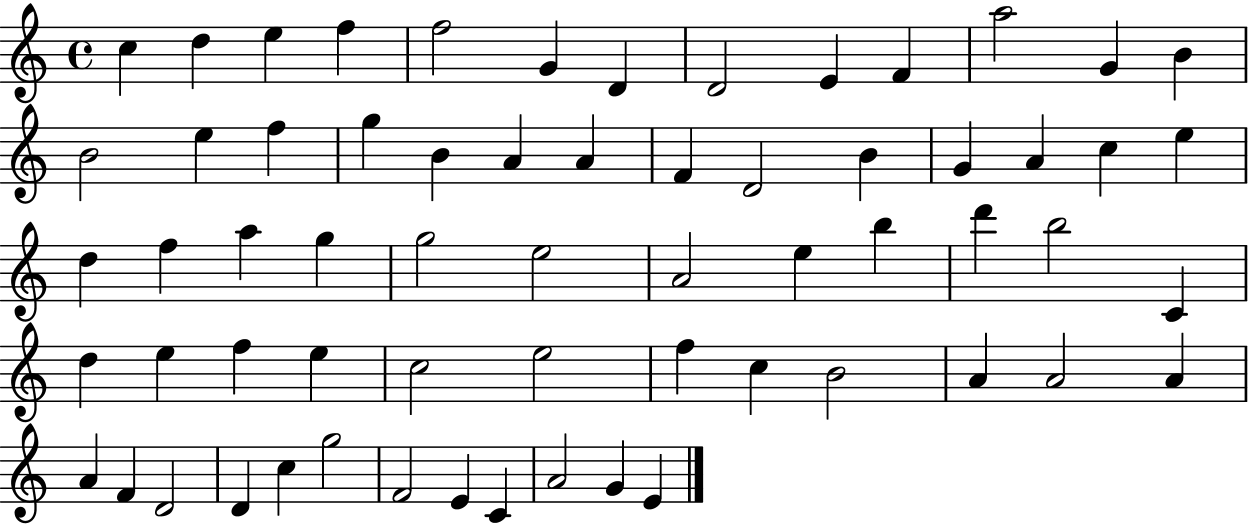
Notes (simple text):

C5/q D5/q E5/q F5/q F5/h G4/q D4/q D4/h E4/q F4/q A5/h G4/q B4/q B4/h E5/q F5/q G5/q B4/q A4/q A4/q F4/q D4/h B4/q G4/q A4/q C5/q E5/q D5/q F5/q A5/q G5/q G5/h E5/h A4/h E5/q B5/q D6/q B5/h C4/q D5/q E5/q F5/q E5/q C5/h E5/h F5/q C5/q B4/h A4/q A4/h A4/q A4/q F4/q D4/h D4/q C5/q G5/h F4/h E4/q C4/q A4/h G4/q E4/q